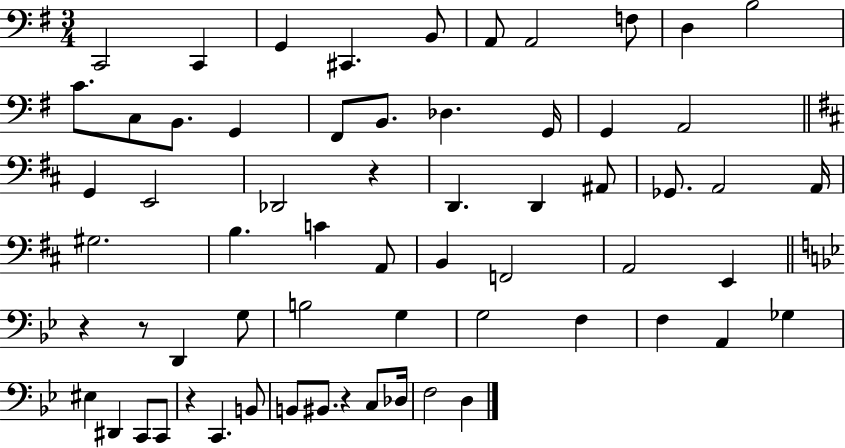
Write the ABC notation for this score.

X:1
T:
M:3/4
L:1/8
K:G clef=bass
C,,4 C,,2 | G,,2 ^C,,3 B,, | A,, A,,4 =F, | D,2 B,4 |
C3/2 C, B,,3/2 G,,2 | F,, B,,3/2 _D,3 G,,/2 | G,,2 A,,4 ||
K:Bm clef=bass
G,,2 E,,4 | _D,,4 z2 | D,,3 D,,2 ^A,, | _G,,3/2 A,,4 A,,/2 |
^G,6 | B,3 =C2 A,, | B,,2 =F,,4 | A,,4 E,,2 ||
K:Gm clef=bass
z2 z D,,2 G, | =B,4 G,2 | G,4 F,2 | F,2 A,,2 _G,2 |
^E,2 ^D,,2 C,, C,, | z2 C,,3 =B,, | =B,, ^B,,3/2 z2 C, _D,/2 | F,4 D,2 |]